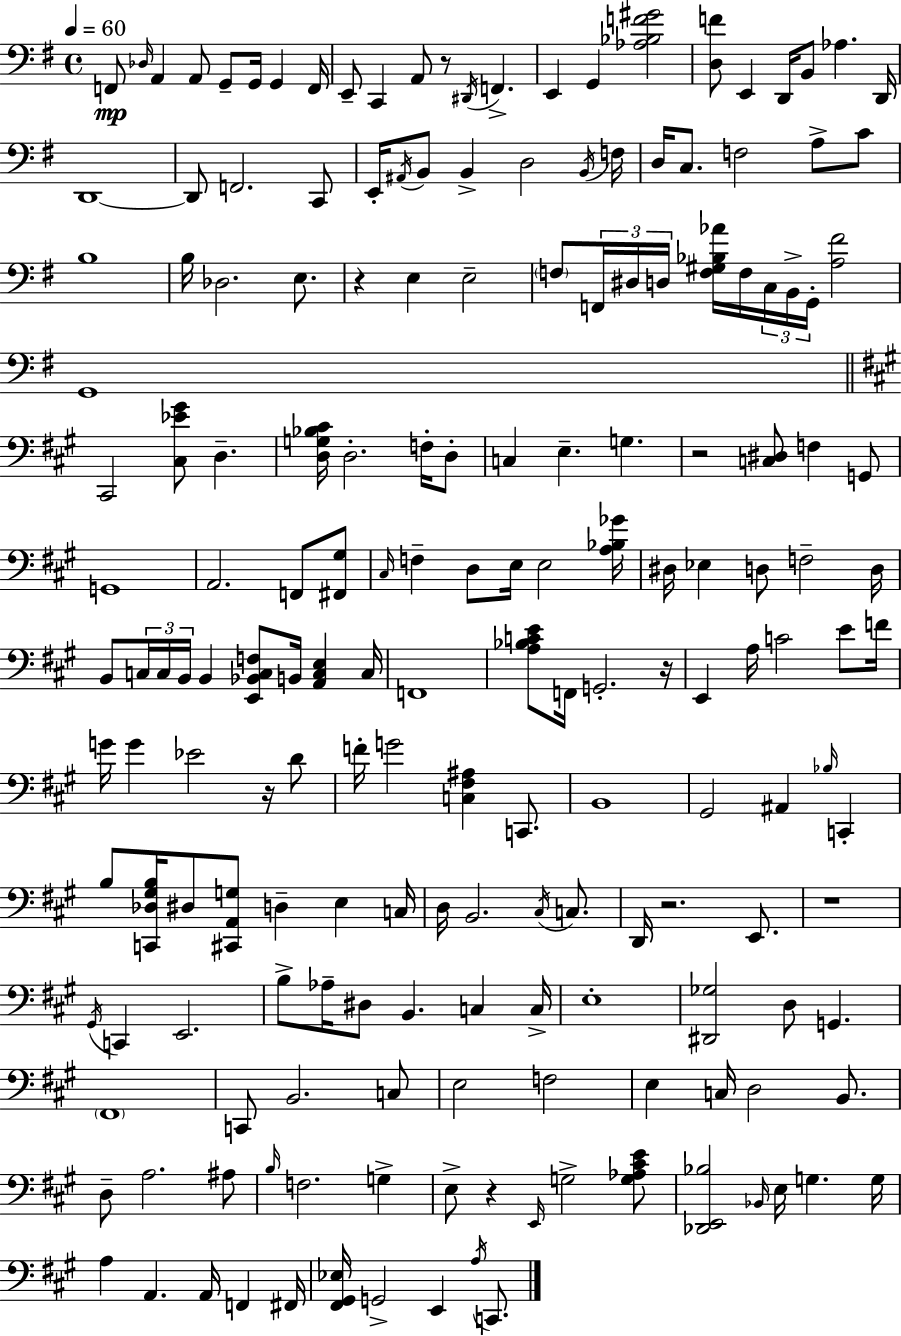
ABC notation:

X:1
T:
M:C
L:1/8
Q:1/4=60
K:Em clef=bass
!mp!=F,, {_D,/2} A,,2 A,, !tenuto!G,, G,,/2 G,,2 =F,,/2 | !tenuto!E,, C,,2 A,, z {/^D,,/2} !accent!=F,,3 | E,,2 G,,2 [_A,_B,=F^G]4 | [D,=F] E,,2 D,,/2 B,, _A,3 D,,/2 |
D,,8- | D,, =F,,6 C,, | .E,,/2 {/^A,,/2} B,, !accent!B,,2 D,4 {/B,,/2} =F,/2 | D,/2 C,3/2 =F,4 !accent!A, C |
B,8 | B,/2 _D,6 E,3/2 | z2 E,2 !tenuto!E,4 | =F, (3=F,,/2 ^D,/2 =D,/2 [=F,^G,_B,_A]/2 =F,/2 (3C,/2 !accent!=B,,/2 .=G,,/2 [=A,^F]4 |
G,,8 ||
K:A clef=bass
C,,4 [C,_EG] !tenuto!D,3 | [D,=G,_B,C]/2 .D,6 .=F,/2 .D, | =C,2 !tenuto!E,3 =G,3 | z4 [=C,^D,] =F,2 =G,, |
=G,,8 | A,,6 =F,, [^F,,G,] | {C,/2} !tenuto!=F,2 D, E,/2 E,4 [A,_B,_G]/2 | ^D,/2 _E,2 =D, !tenuto!=F,4 =D,/2 |
B,, (3=C,/2 =C,/2 B,,/2 B,,2 [E,,_B,,=C,=F,] =B,,/2 [A,,=C,E,]2 =C,/2 | =F,,8 | [A,_B,=CE] =F,,/2 .=G,,6 z/2 | E,,2 A,/2 =C4 E =F/2 |
=G/2 =G2 _E4 z/2 D | .=F/2 =G4 [=C,^F,^A,]2 =C,,3/2 | B,,8 | G,,4 ^A,,2 {_B,/2} .=C,,2 |
B, [=C,,_D,G,B,]/2 ^D, [^C,,A,,=G,] !tenuto!=D,2 E,2 =C,/2 | D,/2 B,,6 {/C,/2} =C,3/2 | D,,/2 z6 E,,3/2 | z8 |
{/G,,/2} =C,,2 E,,6 | !accent!B, !tenuto!_A,/2 ^D, B,,3 =C,2 !accent!=C,/2 | .E,8 | [^D,,_G,]4 =D, =G,,3 |
F,,8 | =C,, B,,6 =C, | E,4 =F,4 | E,2 =C,/2 D,4 B,,3/2 |
!tenuto!D, A,6 ^A, | {B,/2} =F,6 !accent!=G,2 | !accent!E, z2 {E,,/2} !accent!=G,4 [=G,_A,CE] | [_D,,E,,_B,]4 {_B,,/2} E,/2 =G,3 =G,/2 |
A,2 A,,3 A,,/2 =F,,2 ^F,,/2 | [F,,G,,_E,]/2 !accent!=G,,4 =E,,2 {/A,/2} =C,,3/2 |]